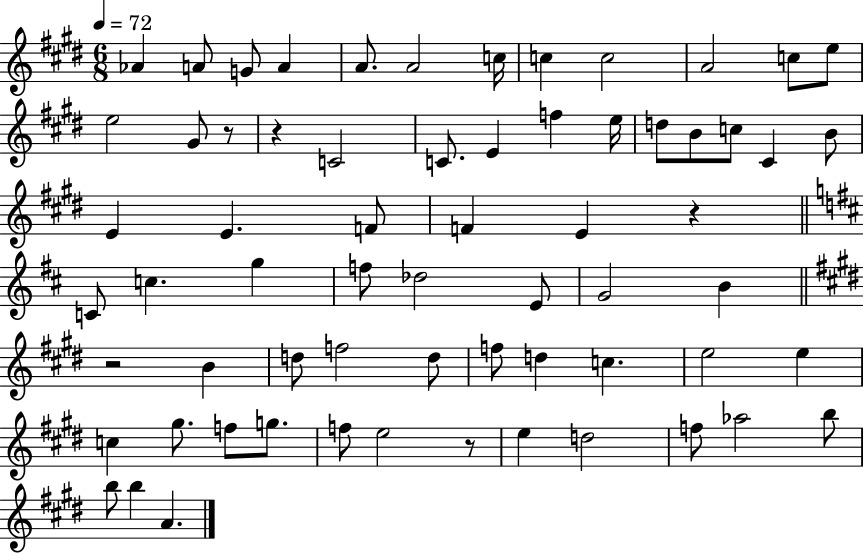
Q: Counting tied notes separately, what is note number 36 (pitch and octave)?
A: G4